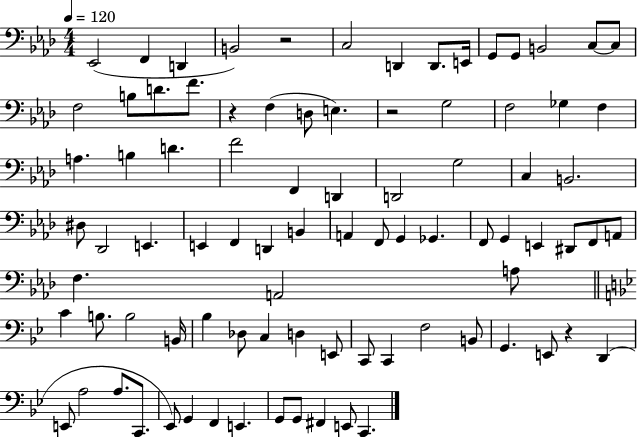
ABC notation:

X:1
T:
M:4/4
L:1/8
Q:1/4=120
K:Ab clef=bass
(E,,4 F,,2 =D,,2 | =B,,4) z4 | C,4 =D,,2 =D,,3/2 =E,,/2 | G,, G,, =B,,4 C,- C, |
F,4 =B, =D3/2 F3/2 | z2 (F,2 =D, =E,3) | z4 G,4 | F,4 _G,2 F,2 |
=A,3 =B,2 =D3 | F4 F,,2 =D,,2 | =D,,4 G,4 | C,2 =B,,6 |
^D, _D,,4 =E,,3 | =E,,2 F,,2 =D,,2 =B,,2 | =A,,2 F,, G,,2 _G,,3 | F,, G,,2 =E,,2 ^D,, F,, =A,, |
F,3 =A,,4 =A, ||
K:Bb clef=bass
C2 =B,3/2 =B,4 =B,,/2 | B,2 _D, C,2 =D,2 =E,, | C,, C,,2 F,4 =B,, | G,,3 =E,, z2 (D,,2 |
=E,, A,4 A,3/2 C,,3/2 | E,,) G,,2 F,,2 =E,,3 | G,, G,, ^F,,2 =E,, C,,3 |]